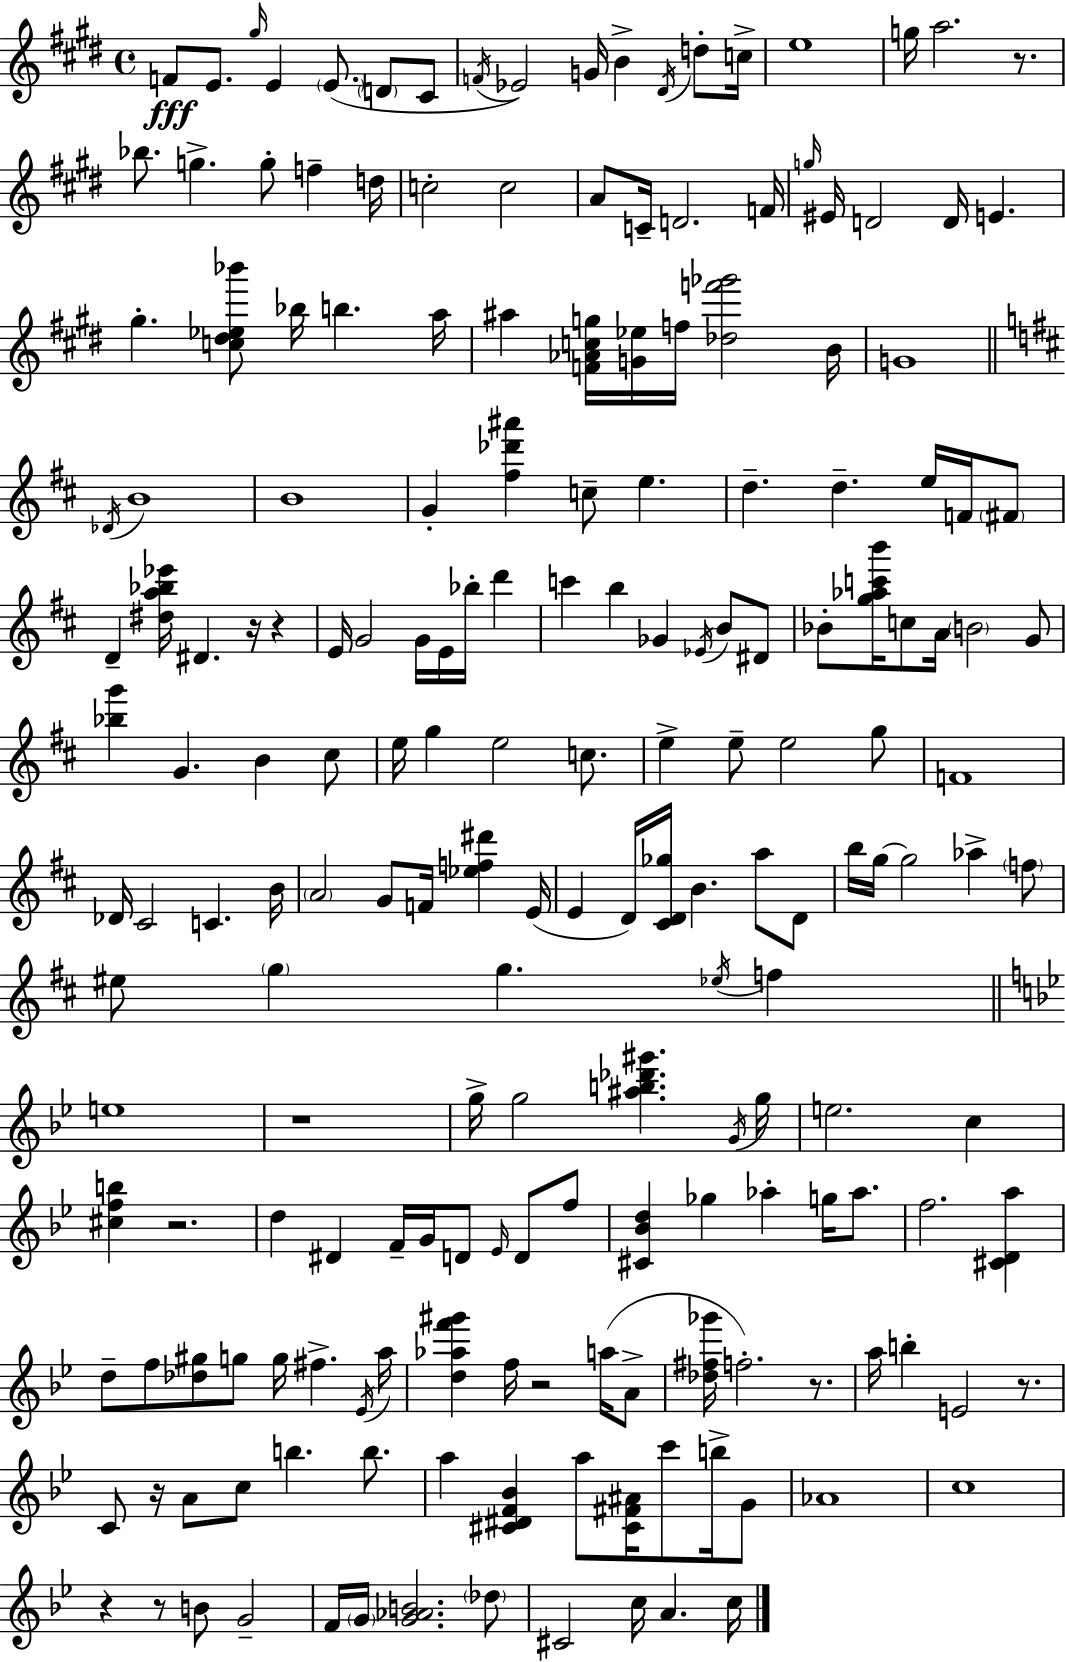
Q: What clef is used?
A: treble